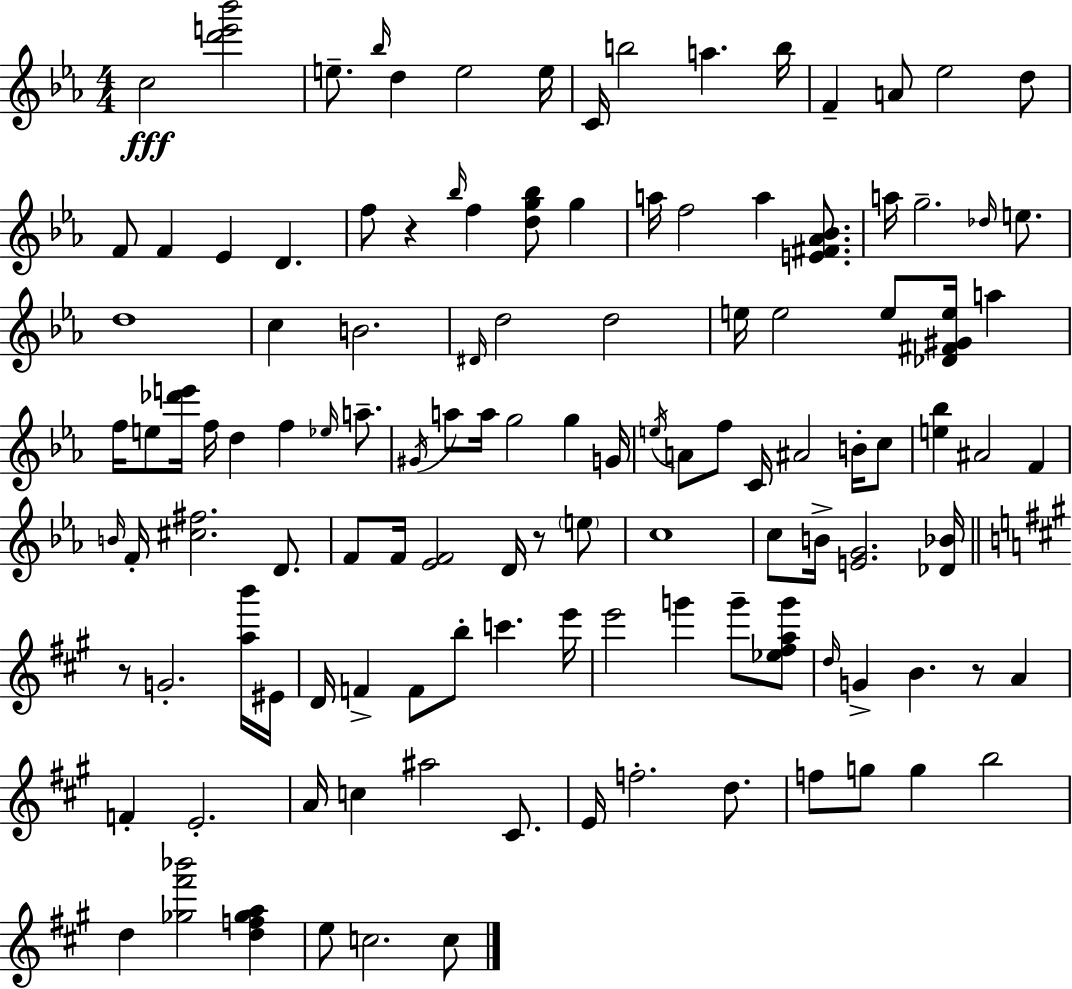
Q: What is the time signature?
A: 4/4